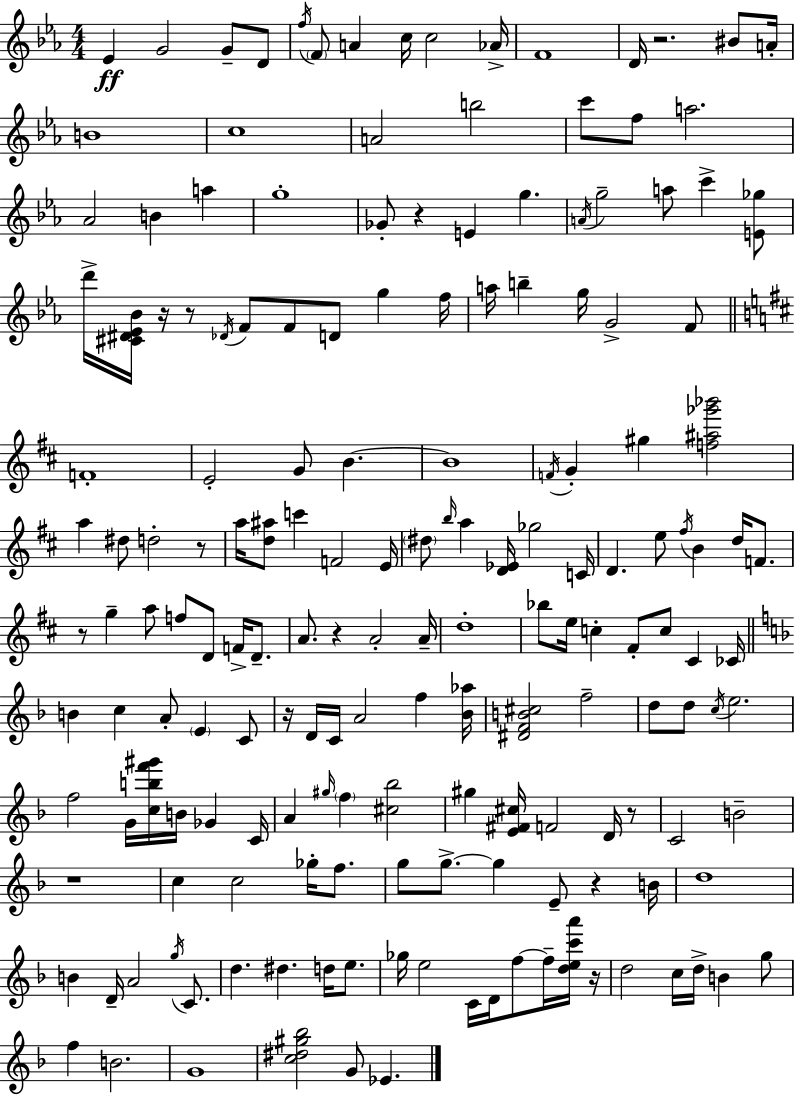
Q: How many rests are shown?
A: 12